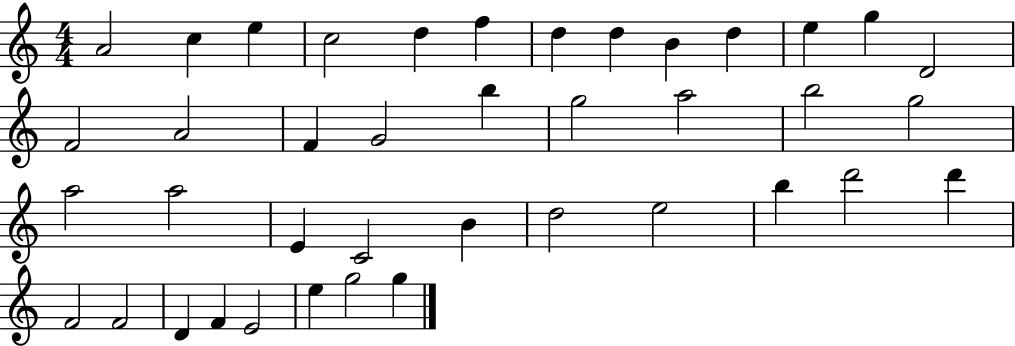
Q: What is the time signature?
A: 4/4